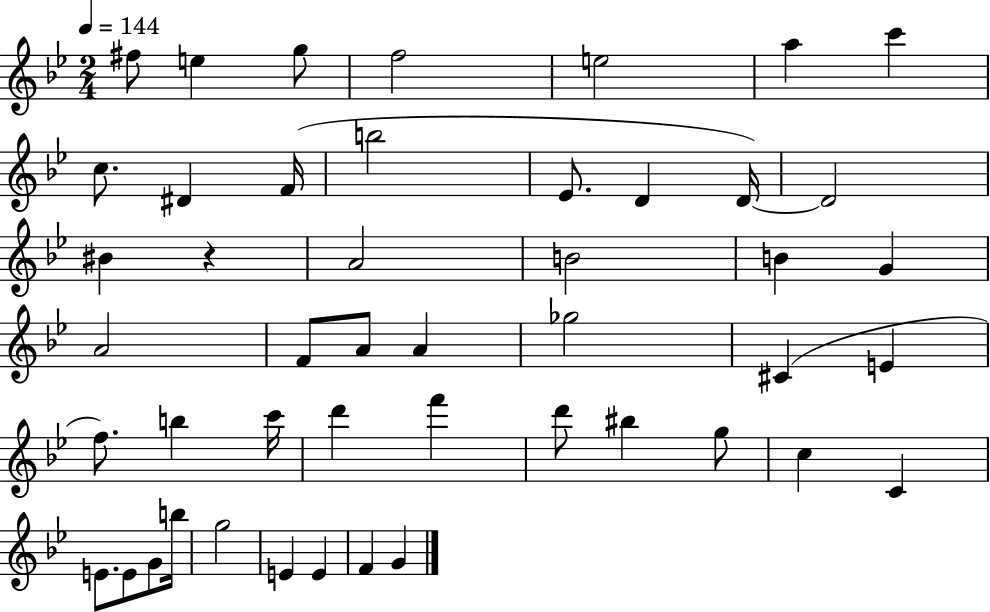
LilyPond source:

{
  \clef treble
  \numericTimeSignature
  \time 2/4
  \key bes \major
  \tempo 4 = 144
  fis''8 e''4 g''8 | f''2 | e''2 | a''4 c'''4 | \break c''8. dis'4 f'16( | b''2 | ees'8. d'4 d'16~) | d'2 | \break bis'4 r4 | a'2 | b'2 | b'4 g'4 | \break a'2 | f'8 a'8 a'4 | ges''2 | cis'4( e'4 | \break f''8.) b''4 c'''16 | d'''4 f'''4 | d'''8 bis''4 g''8 | c''4 c'4 | \break e'8. e'8 g'8 b''16 | g''2 | e'4 e'4 | f'4 g'4 | \break \bar "|."
}